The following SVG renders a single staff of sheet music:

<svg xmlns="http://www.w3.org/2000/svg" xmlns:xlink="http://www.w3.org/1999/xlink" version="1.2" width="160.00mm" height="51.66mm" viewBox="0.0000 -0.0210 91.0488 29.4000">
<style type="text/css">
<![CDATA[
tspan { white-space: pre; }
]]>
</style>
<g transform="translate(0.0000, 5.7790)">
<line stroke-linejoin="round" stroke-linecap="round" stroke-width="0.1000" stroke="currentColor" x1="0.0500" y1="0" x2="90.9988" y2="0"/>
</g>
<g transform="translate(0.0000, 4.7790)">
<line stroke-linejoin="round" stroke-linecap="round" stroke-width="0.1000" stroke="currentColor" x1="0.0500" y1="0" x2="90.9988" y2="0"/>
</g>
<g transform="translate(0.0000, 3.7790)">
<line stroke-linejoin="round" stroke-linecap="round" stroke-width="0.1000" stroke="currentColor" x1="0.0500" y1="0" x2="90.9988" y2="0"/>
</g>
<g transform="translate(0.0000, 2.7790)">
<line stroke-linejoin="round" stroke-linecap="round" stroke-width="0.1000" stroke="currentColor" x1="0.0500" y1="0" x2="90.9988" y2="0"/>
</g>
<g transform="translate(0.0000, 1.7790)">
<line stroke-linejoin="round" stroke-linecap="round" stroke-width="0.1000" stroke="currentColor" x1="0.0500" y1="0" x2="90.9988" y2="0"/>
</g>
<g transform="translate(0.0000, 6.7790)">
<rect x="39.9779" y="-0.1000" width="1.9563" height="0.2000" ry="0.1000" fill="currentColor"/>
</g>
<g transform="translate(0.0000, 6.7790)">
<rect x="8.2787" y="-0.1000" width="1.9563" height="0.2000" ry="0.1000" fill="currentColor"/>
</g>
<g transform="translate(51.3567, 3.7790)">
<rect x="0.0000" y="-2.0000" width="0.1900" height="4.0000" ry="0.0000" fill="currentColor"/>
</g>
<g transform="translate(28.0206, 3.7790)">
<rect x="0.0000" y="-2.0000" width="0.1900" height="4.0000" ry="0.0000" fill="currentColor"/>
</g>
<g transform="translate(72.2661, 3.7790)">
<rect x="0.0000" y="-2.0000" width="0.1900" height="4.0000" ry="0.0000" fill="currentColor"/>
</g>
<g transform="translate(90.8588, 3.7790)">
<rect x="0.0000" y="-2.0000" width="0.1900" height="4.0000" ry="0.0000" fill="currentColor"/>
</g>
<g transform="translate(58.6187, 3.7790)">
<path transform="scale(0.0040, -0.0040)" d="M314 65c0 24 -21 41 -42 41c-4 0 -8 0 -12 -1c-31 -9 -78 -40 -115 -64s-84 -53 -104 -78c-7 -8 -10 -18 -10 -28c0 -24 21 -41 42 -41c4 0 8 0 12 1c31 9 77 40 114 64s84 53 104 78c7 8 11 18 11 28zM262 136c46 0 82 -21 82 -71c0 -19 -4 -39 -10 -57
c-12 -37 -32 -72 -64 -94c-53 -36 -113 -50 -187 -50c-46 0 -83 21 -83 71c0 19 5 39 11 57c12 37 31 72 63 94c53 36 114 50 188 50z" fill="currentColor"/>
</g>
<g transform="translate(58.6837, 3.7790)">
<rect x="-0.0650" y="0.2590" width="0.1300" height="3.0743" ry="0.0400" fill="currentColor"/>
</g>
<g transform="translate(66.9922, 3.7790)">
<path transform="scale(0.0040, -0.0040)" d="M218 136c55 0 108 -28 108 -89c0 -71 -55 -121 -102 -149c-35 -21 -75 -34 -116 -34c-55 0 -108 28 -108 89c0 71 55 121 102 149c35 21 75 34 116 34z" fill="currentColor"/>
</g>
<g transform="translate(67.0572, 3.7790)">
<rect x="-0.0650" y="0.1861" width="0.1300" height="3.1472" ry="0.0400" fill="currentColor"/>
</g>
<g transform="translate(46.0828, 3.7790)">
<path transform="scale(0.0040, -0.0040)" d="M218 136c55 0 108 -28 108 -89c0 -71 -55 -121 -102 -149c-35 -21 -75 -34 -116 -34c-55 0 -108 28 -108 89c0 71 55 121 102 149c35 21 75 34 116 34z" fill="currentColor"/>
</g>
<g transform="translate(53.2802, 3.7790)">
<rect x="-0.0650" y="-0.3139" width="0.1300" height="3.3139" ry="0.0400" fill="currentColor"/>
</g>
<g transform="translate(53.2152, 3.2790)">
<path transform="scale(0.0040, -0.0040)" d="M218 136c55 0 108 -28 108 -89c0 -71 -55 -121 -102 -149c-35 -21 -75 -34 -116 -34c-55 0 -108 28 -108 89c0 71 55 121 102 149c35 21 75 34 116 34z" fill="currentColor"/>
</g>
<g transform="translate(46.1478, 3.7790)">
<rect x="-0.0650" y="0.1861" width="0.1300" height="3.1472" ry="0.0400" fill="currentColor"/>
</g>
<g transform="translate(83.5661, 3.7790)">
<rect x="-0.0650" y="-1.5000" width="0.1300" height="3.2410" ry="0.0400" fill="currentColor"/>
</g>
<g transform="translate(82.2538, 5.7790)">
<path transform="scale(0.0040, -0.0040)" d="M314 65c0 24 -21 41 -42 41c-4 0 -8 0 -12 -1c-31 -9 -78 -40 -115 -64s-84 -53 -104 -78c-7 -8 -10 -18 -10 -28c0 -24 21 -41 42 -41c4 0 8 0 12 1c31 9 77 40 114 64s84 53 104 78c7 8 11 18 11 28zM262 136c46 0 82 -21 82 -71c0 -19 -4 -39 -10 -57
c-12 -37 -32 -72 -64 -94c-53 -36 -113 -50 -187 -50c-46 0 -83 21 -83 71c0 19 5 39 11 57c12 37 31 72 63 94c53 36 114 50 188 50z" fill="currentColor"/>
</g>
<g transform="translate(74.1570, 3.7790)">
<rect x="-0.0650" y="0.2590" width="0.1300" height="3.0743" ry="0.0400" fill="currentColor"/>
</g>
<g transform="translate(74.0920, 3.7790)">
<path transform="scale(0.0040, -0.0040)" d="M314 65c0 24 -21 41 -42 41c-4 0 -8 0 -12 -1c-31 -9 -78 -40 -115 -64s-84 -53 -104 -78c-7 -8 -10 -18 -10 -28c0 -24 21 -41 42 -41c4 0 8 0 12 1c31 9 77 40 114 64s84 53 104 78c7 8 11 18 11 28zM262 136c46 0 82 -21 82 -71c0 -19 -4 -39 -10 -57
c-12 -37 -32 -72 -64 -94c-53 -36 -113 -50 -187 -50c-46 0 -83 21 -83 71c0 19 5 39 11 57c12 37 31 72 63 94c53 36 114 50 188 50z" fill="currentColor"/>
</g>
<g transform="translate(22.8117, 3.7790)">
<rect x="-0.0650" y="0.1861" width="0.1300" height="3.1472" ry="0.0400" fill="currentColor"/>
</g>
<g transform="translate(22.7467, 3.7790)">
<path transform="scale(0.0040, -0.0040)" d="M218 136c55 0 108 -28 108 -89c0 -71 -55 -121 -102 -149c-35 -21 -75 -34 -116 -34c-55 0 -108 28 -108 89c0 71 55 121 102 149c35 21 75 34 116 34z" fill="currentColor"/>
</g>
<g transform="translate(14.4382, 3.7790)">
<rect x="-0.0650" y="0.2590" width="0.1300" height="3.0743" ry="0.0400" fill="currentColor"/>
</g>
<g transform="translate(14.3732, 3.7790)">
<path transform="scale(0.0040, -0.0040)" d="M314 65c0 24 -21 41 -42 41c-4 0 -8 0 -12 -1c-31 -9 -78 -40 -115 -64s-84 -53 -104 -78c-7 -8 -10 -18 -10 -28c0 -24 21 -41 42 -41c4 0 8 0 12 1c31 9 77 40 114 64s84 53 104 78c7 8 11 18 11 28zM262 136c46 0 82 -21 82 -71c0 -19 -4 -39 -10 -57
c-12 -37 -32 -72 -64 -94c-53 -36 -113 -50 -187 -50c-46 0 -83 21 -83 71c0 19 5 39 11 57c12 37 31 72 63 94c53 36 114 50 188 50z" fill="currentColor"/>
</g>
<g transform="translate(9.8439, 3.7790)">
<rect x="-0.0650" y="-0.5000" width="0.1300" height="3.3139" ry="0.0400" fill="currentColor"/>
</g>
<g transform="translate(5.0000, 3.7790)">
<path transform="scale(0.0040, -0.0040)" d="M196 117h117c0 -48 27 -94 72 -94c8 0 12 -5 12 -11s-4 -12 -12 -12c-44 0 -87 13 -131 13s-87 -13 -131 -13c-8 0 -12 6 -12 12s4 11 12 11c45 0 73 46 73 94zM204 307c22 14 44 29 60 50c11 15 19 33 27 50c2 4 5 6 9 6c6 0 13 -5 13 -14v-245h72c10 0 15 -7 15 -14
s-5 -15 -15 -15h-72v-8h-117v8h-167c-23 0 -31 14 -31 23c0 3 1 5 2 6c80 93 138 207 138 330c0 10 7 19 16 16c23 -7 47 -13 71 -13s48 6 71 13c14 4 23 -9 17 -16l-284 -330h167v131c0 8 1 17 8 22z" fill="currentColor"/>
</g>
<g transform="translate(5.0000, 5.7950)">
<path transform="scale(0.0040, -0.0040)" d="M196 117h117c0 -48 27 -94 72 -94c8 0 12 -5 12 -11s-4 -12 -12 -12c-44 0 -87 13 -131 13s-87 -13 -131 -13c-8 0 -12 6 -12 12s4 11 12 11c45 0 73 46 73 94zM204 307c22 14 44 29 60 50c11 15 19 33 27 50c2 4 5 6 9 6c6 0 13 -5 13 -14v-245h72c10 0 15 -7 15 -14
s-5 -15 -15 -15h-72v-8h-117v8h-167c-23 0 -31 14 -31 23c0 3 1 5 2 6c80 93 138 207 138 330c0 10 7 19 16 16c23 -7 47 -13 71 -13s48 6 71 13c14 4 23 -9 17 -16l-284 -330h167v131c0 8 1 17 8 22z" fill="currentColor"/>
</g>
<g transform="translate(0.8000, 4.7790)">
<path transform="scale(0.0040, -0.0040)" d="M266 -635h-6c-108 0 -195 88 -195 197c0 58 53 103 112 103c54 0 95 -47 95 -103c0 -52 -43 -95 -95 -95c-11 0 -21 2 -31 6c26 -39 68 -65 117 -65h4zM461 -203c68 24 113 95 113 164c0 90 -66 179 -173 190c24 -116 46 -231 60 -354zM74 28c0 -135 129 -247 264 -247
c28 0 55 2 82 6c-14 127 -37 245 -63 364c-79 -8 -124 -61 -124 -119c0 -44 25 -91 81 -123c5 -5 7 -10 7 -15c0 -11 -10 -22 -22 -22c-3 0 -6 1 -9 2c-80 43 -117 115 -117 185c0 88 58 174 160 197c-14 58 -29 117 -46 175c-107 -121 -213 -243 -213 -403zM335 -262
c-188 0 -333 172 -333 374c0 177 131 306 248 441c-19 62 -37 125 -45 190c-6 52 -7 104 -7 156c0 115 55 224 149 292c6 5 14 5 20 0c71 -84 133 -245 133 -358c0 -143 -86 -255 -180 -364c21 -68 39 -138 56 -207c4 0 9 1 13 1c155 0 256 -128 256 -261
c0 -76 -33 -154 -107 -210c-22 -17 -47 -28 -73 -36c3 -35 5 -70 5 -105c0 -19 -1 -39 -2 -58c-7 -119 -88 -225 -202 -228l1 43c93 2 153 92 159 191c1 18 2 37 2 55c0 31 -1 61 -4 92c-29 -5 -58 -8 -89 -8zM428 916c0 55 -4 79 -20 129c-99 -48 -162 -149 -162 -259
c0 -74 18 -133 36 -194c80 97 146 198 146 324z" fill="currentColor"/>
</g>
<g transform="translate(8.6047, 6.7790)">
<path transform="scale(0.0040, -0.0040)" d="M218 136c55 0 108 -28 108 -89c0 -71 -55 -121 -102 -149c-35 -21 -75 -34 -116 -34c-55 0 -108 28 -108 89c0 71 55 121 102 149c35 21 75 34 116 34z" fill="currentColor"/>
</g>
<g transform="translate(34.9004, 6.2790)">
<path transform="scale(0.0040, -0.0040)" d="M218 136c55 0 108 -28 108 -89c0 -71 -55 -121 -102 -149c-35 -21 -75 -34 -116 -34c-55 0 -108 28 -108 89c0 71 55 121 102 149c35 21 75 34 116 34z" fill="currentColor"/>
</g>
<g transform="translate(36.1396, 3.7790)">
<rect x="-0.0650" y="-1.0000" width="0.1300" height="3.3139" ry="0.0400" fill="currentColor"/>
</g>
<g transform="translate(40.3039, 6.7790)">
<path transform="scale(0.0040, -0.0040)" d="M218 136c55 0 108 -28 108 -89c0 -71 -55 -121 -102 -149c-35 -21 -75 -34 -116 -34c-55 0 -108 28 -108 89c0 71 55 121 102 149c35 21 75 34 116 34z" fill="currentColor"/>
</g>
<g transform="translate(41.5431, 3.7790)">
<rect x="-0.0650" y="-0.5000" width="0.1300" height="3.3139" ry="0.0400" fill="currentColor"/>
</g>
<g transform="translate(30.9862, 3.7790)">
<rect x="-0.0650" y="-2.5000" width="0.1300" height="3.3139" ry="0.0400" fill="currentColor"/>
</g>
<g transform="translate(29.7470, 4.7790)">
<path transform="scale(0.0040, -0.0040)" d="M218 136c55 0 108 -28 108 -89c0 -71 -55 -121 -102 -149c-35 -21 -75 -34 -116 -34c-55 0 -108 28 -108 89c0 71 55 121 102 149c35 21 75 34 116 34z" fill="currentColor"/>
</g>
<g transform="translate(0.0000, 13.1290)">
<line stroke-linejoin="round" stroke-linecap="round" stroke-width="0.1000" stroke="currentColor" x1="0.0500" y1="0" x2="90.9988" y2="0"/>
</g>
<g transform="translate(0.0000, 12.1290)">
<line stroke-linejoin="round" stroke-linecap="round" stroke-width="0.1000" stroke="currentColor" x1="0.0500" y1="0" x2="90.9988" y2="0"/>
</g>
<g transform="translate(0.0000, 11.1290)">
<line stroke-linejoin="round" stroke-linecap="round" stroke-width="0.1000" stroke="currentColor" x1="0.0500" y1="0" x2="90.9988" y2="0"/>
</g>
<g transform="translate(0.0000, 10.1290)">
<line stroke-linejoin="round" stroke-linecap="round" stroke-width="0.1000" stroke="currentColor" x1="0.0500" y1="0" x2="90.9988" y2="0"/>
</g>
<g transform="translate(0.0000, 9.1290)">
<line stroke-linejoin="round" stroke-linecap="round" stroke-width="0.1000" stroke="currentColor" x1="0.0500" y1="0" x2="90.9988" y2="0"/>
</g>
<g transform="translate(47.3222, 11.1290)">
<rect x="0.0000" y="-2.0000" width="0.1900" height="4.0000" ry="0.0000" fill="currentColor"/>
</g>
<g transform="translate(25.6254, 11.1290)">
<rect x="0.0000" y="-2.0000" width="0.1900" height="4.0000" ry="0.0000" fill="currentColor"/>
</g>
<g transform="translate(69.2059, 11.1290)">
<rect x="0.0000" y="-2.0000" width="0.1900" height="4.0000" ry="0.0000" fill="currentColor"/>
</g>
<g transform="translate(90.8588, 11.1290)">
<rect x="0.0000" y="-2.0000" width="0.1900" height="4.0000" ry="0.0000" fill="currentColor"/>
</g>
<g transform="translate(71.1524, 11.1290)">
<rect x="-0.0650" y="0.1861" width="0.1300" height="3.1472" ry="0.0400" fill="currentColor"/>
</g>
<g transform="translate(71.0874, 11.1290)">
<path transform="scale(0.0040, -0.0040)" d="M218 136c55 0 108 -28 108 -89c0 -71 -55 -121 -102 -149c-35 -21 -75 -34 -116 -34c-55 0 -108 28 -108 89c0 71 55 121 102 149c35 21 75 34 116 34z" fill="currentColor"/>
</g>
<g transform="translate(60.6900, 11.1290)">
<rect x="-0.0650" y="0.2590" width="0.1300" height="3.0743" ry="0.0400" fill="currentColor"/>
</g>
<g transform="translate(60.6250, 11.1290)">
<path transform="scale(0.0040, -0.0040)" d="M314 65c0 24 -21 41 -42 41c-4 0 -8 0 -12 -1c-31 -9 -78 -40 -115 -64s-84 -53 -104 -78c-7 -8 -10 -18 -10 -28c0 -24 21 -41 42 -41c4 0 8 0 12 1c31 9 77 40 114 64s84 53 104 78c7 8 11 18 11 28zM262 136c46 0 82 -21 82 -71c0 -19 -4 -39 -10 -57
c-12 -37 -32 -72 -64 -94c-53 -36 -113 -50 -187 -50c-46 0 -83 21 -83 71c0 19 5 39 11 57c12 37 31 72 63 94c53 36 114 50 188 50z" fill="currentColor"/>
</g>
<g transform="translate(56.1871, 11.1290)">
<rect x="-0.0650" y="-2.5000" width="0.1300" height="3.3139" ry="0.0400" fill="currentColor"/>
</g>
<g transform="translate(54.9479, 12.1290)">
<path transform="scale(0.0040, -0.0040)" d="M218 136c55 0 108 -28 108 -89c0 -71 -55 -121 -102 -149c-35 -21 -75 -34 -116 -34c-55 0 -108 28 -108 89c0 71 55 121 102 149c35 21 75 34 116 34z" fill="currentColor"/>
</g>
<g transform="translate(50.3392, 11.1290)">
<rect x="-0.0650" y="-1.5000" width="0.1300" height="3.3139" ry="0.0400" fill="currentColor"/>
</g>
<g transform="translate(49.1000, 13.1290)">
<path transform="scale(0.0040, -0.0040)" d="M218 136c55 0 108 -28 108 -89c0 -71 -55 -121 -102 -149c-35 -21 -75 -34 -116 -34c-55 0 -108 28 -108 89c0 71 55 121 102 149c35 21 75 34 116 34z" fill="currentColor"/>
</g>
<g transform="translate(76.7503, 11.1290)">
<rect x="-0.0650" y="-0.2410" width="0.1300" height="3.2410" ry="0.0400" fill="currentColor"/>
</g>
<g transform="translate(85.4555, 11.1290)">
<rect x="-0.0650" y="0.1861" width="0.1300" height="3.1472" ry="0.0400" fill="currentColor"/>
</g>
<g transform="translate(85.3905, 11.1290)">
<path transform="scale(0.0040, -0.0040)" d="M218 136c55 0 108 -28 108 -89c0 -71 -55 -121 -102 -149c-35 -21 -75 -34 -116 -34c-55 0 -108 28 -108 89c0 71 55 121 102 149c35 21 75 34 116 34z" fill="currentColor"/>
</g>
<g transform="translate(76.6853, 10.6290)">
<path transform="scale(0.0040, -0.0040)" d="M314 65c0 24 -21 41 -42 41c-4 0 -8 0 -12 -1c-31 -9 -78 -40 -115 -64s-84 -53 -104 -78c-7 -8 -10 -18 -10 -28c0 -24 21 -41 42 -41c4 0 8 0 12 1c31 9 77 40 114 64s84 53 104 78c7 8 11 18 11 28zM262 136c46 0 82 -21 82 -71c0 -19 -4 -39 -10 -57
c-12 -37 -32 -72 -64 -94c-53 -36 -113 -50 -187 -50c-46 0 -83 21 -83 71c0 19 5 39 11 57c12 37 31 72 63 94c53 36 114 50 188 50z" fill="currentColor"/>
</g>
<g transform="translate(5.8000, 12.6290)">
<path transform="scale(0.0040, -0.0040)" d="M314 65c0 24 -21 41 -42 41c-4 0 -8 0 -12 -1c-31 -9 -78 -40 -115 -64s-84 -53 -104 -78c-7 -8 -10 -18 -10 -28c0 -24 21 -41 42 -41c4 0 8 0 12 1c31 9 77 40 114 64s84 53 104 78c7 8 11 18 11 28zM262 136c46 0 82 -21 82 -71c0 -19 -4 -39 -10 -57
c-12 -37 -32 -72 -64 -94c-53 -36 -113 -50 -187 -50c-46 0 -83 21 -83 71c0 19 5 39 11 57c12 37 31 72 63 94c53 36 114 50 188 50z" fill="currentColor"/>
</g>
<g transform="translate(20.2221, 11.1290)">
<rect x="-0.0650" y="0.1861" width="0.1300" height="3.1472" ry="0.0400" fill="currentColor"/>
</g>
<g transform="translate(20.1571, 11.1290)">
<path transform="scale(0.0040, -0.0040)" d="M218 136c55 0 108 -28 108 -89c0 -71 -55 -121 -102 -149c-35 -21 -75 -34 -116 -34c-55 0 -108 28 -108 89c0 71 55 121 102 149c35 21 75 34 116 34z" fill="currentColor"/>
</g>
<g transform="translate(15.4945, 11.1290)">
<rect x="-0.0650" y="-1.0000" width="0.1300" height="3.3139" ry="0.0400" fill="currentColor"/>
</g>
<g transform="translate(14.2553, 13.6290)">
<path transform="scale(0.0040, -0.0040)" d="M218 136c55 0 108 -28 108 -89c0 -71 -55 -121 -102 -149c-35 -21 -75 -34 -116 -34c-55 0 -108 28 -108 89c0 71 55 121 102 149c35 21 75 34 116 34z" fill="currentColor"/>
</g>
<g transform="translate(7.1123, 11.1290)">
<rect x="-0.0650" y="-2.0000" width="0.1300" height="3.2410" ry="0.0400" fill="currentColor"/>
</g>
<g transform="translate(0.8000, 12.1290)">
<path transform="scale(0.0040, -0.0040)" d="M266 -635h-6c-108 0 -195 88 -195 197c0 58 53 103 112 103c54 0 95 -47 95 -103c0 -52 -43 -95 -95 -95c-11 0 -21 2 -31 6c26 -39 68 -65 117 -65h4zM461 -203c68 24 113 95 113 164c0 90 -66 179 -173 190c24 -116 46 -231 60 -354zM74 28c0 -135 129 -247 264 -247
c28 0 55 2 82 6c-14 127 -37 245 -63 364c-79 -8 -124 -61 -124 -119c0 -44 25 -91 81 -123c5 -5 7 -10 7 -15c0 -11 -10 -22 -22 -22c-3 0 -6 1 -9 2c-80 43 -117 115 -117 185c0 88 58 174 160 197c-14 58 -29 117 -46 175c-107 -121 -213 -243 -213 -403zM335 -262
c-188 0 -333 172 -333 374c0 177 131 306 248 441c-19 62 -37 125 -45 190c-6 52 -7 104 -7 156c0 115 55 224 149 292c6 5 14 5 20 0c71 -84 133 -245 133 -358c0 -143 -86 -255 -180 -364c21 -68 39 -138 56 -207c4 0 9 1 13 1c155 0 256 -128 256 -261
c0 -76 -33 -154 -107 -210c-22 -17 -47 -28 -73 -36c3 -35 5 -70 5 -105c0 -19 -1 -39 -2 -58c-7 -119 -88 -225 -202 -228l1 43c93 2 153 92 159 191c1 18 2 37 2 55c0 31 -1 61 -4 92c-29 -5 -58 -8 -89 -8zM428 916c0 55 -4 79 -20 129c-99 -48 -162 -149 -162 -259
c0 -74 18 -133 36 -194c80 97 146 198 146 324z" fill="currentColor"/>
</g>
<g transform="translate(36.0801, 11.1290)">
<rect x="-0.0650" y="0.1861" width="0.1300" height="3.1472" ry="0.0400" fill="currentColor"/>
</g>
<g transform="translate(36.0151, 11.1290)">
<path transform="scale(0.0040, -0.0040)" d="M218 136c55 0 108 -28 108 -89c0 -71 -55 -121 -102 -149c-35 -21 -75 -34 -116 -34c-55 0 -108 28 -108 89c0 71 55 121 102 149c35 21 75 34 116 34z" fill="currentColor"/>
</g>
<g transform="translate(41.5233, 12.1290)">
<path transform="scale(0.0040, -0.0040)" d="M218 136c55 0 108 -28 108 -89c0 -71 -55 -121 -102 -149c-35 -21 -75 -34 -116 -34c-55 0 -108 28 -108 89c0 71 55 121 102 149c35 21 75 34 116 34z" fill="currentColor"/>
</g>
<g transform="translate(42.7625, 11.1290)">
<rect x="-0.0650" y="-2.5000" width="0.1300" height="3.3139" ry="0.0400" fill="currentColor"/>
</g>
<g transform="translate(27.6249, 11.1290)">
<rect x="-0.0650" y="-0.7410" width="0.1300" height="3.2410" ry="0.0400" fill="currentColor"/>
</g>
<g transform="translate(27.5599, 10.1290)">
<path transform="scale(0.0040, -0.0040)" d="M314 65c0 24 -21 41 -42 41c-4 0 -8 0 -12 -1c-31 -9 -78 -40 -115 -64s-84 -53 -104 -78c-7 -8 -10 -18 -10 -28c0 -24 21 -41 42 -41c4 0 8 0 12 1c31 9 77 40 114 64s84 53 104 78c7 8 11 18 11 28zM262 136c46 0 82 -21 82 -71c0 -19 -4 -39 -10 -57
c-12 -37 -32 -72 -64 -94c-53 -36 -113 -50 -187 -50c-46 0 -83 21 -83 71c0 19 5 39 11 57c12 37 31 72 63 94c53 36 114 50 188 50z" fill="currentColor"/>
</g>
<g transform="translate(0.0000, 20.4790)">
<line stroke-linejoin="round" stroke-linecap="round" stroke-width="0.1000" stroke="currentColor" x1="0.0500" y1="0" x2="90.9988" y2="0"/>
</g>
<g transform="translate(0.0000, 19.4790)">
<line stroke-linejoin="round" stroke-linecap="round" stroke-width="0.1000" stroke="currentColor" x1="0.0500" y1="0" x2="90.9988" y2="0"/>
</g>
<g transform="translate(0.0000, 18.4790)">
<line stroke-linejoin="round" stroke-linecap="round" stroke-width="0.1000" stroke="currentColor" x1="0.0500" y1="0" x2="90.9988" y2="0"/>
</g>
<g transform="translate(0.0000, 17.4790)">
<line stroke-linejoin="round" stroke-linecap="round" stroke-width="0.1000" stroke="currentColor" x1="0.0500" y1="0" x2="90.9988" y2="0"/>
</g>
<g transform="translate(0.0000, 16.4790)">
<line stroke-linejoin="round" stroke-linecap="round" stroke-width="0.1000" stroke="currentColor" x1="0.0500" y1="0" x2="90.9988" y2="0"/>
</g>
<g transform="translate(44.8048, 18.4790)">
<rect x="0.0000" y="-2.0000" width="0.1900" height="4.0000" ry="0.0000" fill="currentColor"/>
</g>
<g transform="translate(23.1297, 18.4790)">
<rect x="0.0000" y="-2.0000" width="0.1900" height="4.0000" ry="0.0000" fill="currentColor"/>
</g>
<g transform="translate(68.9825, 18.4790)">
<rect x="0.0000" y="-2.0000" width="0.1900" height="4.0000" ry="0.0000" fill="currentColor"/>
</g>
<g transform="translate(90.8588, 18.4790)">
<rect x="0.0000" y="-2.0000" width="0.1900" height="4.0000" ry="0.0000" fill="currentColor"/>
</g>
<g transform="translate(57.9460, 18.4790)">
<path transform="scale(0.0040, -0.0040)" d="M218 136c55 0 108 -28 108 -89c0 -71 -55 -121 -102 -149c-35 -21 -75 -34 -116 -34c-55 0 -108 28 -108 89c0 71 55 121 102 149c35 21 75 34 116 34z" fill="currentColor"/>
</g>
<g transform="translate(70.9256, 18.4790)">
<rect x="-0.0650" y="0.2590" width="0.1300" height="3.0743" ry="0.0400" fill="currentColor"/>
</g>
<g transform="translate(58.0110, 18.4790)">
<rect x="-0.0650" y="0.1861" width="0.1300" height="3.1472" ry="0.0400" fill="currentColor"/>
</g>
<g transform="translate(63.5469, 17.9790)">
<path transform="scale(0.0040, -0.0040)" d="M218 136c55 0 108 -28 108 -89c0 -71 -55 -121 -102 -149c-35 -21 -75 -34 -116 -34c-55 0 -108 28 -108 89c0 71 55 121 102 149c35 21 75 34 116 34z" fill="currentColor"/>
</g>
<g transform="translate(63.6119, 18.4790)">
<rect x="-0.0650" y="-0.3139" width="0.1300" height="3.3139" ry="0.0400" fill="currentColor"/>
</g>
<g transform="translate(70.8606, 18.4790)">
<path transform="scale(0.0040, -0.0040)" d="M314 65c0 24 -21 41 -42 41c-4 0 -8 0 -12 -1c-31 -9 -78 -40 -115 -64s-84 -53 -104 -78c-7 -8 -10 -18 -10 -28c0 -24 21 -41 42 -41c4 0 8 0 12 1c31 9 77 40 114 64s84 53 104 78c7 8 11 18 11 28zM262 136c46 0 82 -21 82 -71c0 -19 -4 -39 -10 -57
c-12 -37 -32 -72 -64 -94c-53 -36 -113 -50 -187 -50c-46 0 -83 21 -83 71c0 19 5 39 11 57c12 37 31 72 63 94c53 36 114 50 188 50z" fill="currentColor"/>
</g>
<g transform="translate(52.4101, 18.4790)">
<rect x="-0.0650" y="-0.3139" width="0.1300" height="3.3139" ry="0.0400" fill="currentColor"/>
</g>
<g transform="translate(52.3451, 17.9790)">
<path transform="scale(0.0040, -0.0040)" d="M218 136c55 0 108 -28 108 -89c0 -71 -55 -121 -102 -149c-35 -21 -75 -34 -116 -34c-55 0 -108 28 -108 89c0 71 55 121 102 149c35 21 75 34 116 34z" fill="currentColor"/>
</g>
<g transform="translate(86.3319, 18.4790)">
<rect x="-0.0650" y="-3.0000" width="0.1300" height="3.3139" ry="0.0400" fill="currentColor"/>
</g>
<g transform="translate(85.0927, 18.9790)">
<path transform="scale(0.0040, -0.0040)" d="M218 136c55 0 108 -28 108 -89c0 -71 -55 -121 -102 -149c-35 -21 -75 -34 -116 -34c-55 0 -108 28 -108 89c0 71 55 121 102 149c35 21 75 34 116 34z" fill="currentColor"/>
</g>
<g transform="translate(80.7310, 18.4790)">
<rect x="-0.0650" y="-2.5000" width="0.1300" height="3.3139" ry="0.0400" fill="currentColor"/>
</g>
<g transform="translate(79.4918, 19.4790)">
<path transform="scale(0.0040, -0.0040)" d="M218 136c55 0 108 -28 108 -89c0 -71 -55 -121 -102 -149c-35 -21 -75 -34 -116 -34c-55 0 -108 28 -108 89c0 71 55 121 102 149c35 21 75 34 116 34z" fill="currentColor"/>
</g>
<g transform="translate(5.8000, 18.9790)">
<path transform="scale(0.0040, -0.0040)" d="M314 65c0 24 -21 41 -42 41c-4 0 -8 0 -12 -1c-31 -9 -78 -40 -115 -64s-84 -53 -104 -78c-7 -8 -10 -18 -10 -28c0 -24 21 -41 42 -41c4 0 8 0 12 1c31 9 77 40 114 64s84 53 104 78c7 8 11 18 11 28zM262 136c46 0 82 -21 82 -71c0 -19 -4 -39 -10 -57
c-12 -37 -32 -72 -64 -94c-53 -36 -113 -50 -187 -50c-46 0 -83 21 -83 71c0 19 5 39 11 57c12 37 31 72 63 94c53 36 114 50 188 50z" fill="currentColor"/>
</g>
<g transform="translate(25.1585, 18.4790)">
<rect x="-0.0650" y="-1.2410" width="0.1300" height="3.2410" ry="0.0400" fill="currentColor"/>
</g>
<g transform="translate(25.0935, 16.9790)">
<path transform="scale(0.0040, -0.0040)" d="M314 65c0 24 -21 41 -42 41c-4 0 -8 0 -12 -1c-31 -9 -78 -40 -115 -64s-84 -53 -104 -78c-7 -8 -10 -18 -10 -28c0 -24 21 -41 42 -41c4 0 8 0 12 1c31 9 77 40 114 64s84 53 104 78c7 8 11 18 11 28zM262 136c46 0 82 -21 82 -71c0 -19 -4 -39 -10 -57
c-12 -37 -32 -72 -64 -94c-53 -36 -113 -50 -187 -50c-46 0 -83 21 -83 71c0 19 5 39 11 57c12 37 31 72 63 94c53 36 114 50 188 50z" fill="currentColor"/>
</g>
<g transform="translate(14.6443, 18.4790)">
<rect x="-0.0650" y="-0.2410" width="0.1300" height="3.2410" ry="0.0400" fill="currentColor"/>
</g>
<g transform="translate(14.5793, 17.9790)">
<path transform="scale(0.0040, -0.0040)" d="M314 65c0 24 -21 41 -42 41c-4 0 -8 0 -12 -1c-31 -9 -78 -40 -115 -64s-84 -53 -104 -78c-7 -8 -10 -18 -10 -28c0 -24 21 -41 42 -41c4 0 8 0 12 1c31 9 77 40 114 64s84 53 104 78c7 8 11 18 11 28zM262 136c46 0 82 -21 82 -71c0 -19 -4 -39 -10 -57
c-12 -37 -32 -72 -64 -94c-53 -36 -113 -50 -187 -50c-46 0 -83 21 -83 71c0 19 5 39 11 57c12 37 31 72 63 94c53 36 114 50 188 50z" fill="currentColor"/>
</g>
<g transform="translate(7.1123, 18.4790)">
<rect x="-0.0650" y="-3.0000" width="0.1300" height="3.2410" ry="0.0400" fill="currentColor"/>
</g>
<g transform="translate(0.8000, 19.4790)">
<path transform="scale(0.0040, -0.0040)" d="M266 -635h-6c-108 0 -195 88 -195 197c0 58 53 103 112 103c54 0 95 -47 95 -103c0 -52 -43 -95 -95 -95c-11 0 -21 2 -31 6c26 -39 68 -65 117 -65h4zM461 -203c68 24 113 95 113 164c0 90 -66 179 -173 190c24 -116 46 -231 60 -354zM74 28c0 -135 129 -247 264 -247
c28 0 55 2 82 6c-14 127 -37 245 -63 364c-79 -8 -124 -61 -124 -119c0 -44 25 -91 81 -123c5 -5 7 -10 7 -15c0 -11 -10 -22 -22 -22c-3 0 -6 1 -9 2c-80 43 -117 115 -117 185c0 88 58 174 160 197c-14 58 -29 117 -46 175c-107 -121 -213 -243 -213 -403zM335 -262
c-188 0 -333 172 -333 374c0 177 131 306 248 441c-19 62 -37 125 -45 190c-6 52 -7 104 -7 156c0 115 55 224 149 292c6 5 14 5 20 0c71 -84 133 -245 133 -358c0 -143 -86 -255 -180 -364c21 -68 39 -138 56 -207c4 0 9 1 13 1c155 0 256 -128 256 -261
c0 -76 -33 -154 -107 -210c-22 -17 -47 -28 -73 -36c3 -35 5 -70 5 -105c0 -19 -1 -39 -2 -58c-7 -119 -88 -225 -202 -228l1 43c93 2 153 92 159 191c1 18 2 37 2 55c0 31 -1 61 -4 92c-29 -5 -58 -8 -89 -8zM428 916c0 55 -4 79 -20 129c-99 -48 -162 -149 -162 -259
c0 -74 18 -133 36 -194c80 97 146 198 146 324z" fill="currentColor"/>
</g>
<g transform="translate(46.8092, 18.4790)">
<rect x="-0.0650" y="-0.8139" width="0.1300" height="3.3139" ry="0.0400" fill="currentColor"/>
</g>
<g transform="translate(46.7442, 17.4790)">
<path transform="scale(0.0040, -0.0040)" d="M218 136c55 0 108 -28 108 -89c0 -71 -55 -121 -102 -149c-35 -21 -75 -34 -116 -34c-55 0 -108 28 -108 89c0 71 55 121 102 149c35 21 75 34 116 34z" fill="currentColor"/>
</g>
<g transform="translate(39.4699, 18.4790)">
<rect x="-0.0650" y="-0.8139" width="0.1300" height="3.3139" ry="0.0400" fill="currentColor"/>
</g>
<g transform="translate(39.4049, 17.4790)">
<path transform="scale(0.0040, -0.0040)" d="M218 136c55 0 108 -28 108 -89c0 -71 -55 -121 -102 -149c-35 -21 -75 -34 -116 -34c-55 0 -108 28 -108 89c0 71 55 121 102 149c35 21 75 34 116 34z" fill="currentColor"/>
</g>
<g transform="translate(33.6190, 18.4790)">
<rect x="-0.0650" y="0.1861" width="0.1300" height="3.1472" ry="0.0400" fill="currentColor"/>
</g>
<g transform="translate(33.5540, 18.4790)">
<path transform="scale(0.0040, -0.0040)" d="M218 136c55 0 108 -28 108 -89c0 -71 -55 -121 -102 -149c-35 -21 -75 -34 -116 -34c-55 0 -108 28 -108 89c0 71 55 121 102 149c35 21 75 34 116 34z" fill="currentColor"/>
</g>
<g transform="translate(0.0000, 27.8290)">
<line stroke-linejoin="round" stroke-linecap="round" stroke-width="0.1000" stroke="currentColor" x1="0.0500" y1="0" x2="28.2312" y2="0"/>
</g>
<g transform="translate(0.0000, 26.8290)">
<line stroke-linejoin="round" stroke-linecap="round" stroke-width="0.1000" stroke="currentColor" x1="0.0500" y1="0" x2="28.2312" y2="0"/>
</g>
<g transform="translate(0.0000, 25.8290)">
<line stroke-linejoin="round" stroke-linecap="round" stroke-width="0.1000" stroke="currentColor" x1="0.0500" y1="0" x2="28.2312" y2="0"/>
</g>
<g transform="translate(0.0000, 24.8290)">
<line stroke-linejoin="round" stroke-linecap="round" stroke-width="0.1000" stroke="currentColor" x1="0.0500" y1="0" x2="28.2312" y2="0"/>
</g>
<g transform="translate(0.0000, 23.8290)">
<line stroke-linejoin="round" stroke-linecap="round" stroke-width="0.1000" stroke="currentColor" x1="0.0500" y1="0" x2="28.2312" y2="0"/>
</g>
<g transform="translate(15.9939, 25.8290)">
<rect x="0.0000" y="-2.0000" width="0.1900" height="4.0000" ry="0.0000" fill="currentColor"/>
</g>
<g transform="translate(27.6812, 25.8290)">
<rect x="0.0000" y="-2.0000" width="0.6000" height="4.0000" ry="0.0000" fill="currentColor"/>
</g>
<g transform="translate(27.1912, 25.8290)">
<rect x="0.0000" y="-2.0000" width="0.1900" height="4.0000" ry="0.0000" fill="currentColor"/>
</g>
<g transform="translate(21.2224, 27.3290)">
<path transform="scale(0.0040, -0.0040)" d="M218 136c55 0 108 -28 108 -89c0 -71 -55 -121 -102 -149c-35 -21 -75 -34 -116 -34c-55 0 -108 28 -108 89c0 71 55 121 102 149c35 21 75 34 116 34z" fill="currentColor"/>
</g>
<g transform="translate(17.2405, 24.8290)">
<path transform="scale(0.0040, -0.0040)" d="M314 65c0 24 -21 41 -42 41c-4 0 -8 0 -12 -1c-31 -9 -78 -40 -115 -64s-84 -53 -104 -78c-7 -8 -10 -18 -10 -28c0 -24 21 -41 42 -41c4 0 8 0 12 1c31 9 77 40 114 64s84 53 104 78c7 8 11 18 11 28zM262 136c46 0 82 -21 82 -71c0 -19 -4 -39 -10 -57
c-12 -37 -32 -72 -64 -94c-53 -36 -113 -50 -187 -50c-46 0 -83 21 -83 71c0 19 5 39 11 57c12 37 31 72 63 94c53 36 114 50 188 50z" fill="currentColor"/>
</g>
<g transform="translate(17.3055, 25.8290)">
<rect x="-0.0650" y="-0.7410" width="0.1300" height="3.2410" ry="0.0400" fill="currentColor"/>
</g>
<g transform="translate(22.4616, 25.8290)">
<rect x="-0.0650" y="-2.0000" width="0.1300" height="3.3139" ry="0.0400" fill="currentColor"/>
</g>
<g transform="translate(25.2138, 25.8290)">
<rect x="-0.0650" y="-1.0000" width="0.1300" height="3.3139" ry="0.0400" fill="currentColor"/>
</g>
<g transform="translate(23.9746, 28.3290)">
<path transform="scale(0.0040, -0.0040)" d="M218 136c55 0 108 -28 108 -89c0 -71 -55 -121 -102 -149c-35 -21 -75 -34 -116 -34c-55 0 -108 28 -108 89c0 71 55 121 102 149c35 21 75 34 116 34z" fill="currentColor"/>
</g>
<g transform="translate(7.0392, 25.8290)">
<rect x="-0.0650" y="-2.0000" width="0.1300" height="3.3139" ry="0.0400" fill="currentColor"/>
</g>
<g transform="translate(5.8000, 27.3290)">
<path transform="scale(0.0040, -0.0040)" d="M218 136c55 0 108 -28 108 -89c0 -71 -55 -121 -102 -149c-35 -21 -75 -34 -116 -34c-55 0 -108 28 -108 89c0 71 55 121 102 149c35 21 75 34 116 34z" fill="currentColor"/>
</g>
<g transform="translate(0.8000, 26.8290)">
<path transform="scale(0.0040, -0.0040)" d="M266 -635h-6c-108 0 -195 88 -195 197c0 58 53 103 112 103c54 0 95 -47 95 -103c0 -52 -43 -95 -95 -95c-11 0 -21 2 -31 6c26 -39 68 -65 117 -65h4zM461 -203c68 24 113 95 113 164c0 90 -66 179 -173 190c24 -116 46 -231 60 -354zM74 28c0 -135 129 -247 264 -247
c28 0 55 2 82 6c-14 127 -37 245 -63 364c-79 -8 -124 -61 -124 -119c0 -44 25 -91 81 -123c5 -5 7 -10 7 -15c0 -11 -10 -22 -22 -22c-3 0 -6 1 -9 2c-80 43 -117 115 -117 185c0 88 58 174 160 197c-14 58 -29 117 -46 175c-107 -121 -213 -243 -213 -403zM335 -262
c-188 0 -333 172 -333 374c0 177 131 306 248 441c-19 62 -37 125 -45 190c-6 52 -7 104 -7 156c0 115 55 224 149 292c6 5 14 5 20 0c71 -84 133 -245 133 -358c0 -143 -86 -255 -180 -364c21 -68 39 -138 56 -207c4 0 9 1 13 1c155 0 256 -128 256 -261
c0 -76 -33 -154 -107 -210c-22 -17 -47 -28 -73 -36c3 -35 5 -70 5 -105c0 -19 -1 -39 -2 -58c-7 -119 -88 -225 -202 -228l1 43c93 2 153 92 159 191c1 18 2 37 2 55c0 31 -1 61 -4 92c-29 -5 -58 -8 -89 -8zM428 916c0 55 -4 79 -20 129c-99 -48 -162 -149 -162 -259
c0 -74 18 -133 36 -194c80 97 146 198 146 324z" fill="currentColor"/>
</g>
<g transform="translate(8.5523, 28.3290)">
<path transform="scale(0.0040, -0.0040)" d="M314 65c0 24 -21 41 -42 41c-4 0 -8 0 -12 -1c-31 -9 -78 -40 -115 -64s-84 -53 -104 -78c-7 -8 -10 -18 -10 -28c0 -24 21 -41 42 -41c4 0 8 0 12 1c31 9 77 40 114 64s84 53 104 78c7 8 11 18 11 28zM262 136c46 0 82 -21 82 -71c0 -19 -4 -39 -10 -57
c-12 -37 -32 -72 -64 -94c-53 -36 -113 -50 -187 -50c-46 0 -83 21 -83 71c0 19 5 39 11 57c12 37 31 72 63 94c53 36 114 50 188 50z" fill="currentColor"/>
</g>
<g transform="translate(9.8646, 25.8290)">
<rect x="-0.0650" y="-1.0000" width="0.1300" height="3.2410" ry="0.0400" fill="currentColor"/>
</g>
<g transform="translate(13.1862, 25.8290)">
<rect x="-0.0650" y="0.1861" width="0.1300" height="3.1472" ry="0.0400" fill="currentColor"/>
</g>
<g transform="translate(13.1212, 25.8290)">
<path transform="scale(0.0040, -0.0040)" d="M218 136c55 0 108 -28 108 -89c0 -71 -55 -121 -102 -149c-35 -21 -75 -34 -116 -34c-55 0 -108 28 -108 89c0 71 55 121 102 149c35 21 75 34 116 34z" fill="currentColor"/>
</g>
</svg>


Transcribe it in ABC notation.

X:1
T:
M:4/4
L:1/8
K:C
C2 B4 B2 | G2 D2 C2 B2 | c2 B4 B2 | B4 E4 |
F4 D2 B2 | d4 B2 G2 | E2 G2 B4 | B2 c4 B2 |
A4 c4 | e4 B2 d2 | d2 c2 B2 c2 | B4 G2 A2 |
F2 D4 B2 | d4 F2 D2 |]